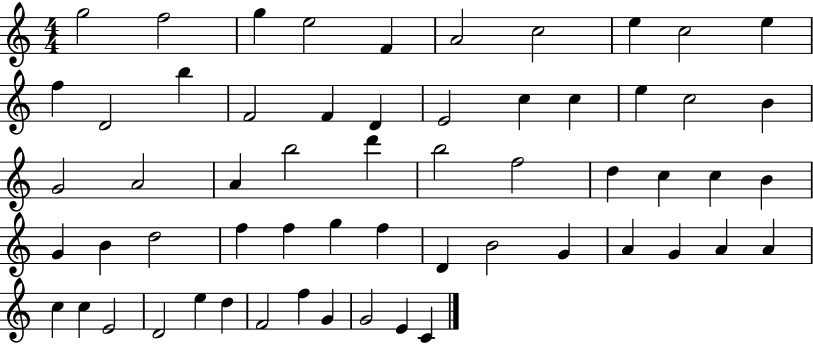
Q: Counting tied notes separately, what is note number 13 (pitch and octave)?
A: B5